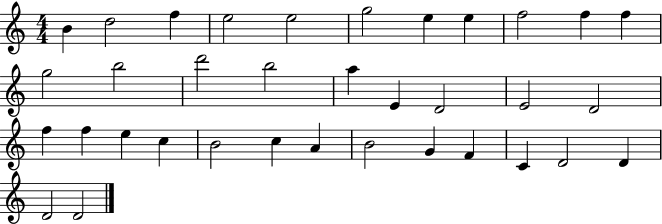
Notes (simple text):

B4/q D5/h F5/q E5/h E5/h G5/h E5/q E5/q F5/h F5/q F5/q G5/h B5/h D6/h B5/h A5/q E4/q D4/h E4/h D4/h F5/q F5/q E5/q C5/q B4/h C5/q A4/q B4/h G4/q F4/q C4/q D4/h D4/q D4/h D4/h